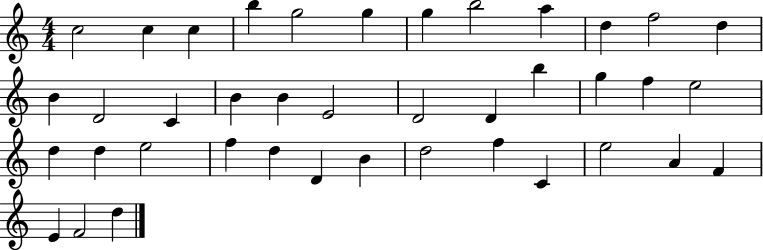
{
  \clef treble
  \numericTimeSignature
  \time 4/4
  \key c \major
  c''2 c''4 c''4 | b''4 g''2 g''4 | g''4 b''2 a''4 | d''4 f''2 d''4 | \break b'4 d'2 c'4 | b'4 b'4 e'2 | d'2 d'4 b''4 | g''4 f''4 e''2 | \break d''4 d''4 e''2 | f''4 d''4 d'4 b'4 | d''2 f''4 c'4 | e''2 a'4 f'4 | \break e'4 f'2 d''4 | \bar "|."
}